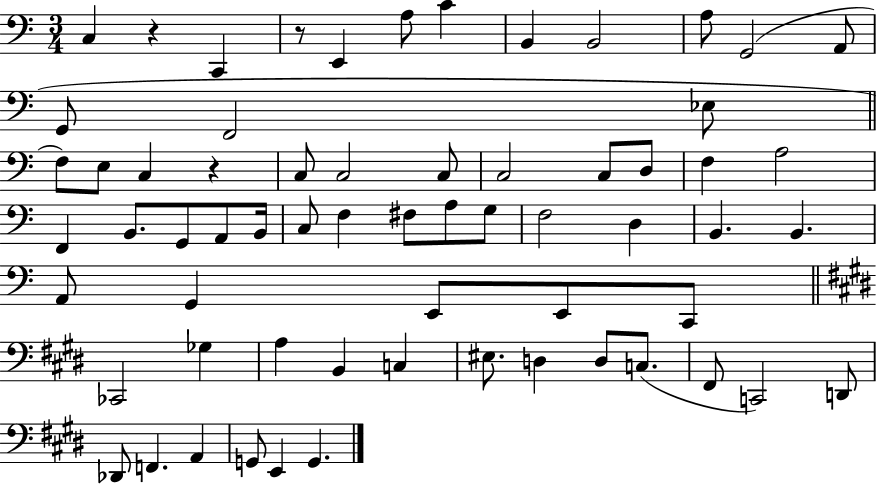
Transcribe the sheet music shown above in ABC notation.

X:1
T:
M:3/4
L:1/8
K:C clef=bass
C,2 z2 C,,2 | z E,,2 A, C2 | B,,2 B,,4 | A, (G,,4 A,, |
G,, F,,4 _E, ||
K:C clef=bass
F,) E, C,2 z2 | C, C,4 C, | C,4 C, D, | F,2 A,4 |
F,,2 B,,3/2 G,, A,, B,,/2 | C, F,2 ^F, A, G, | F,4 D,2 | B,,3 B,,3 |
A,, G,,2 E,, E,, C,, ||
K:E clef=bass
_C,,4 _G,2 | A,2 B,,2 =C,2 | ^E,3/2 =D,2 =D, (=C,3/2 | F,, =C,,4) =D,, |
_D,, =F,,3 A,,2 | =G,, E,,2 =G,,3 |]